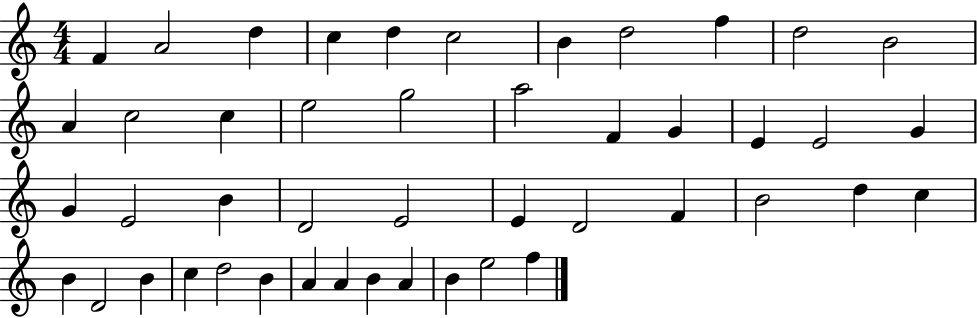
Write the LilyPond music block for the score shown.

{
  \clef treble
  \numericTimeSignature
  \time 4/4
  \key c \major
  f'4 a'2 d''4 | c''4 d''4 c''2 | b'4 d''2 f''4 | d''2 b'2 | \break a'4 c''2 c''4 | e''2 g''2 | a''2 f'4 g'4 | e'4 e'2 g'4 | \break g'4 e'2 b'4 | d'2 e'2 | e'4 d'2 f'4 | b'2 d''4 c''4 | \break b'4 d'2 b'4 | c''4 d''2 b'4 | a'4 a'4 b'4 a'4 | b'4 e''2 f''4 | \break \bar "|."
}